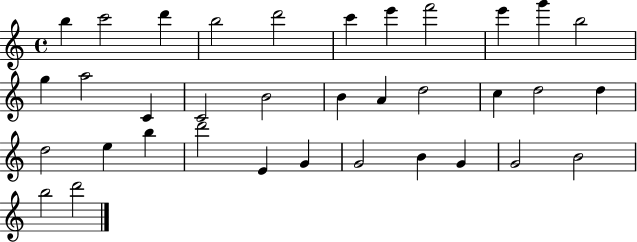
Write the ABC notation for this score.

X:1
T:
M:C
L:1/8
K:C
b2 c'4 d'2 | b4 d'4 | c'2 e'2 f'4 | e'2 g'2 b4 |
g2 a4 C2 | C4 B4 | B2 A2 d4 | c2 d4 d2 |
d4 e2 b2 | d'4 E2 G2 | G4 B2 G2 | G4 B4 |
b4 d'4 |]